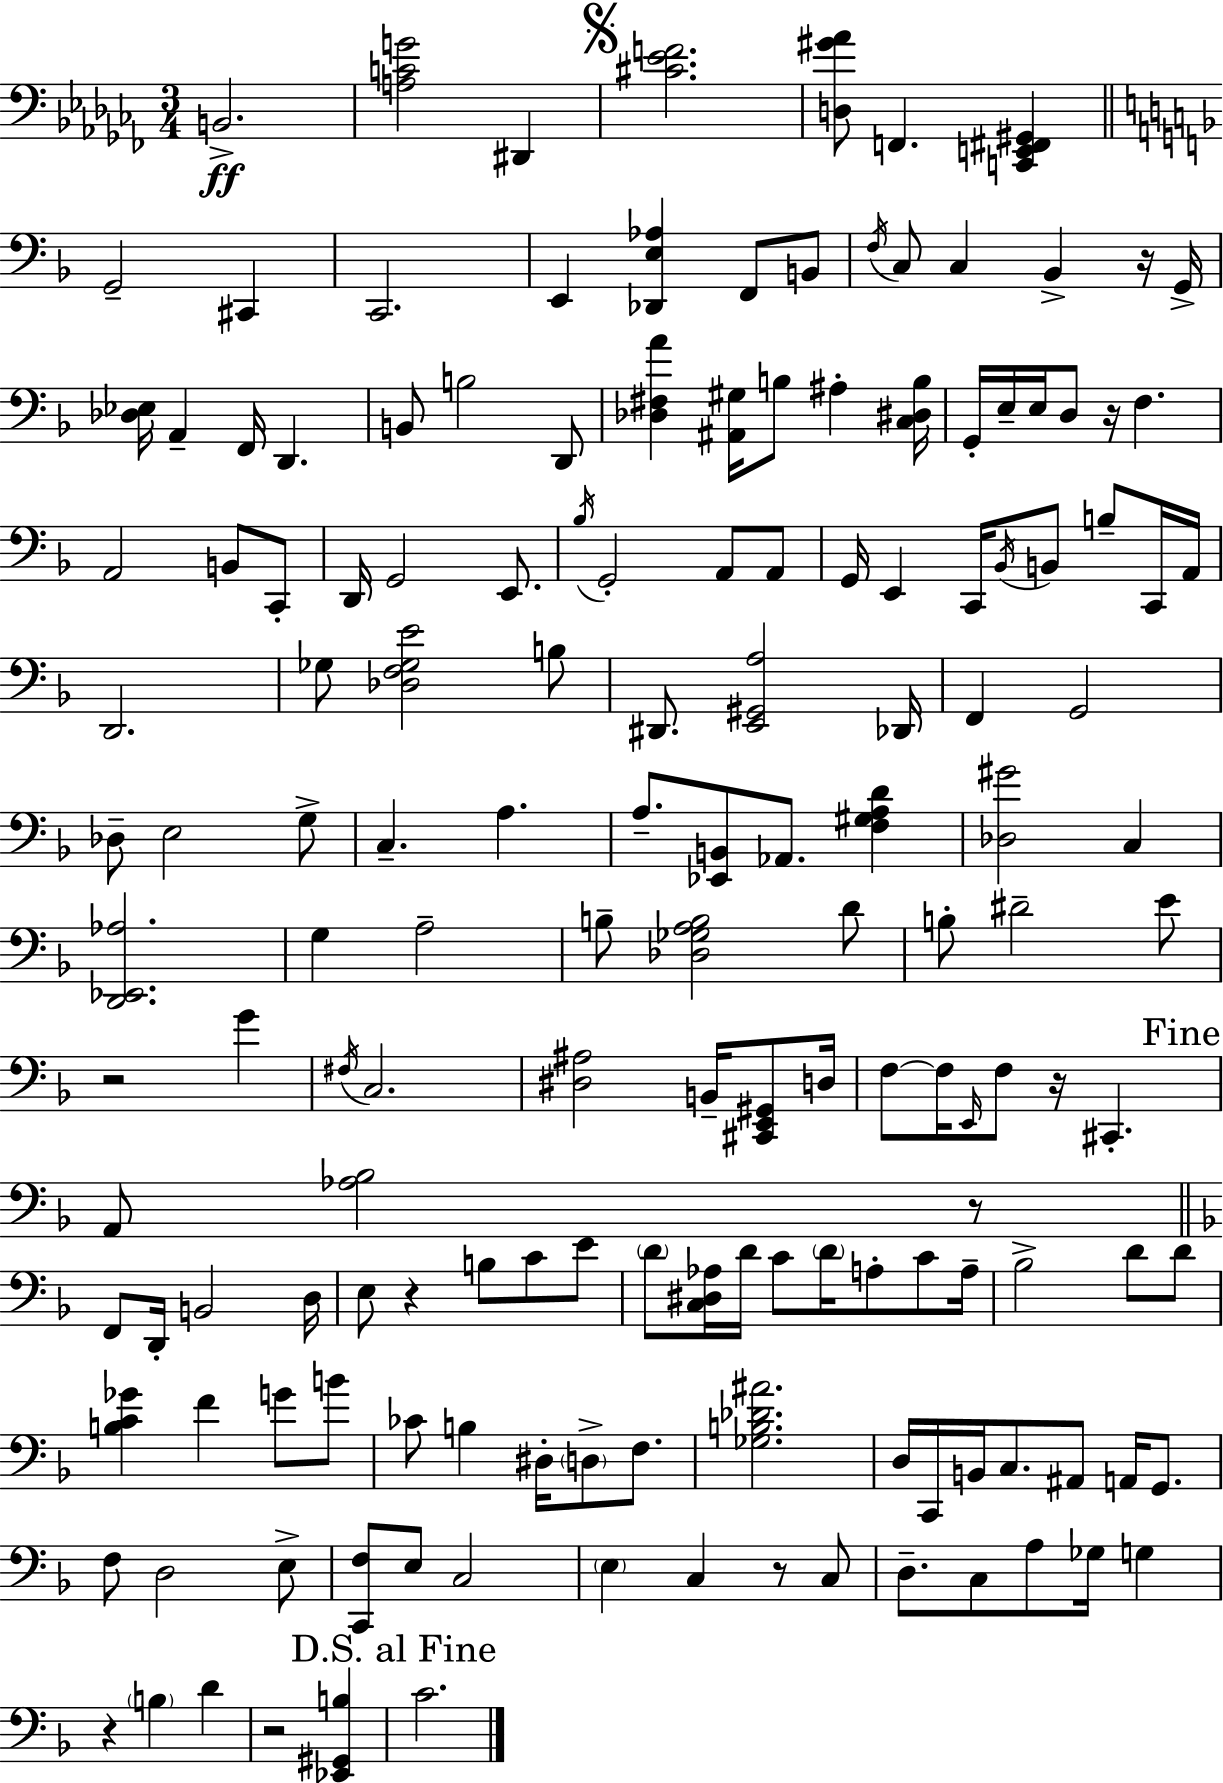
X:1
T:
M:3/4
L:1/8
K:Abm clef=bass
!ff!!accent!=B,,6 | [=A,=C=G]4 ^D,,2 !segno!| [^CE=F]6 | [=D,^GA] =F,,3 [=C,,=E,,^F,,^G,,]2 ||
K:Dm clef=bass
!tenuto!G,,4 ^C,,2 | C,,6 | E,,2 [_D,,E,_A,]2 F,, =B,, | {/F,/2} C, C,2 !accent!B,,2 z/2 !accent!G,,/2 |
[_D,_E,]/2 !tenuto!A,,2 F,,/2 =D,,3 | =B,, =B,4 D,, | [_D,^F,A]2 [^A,,^G,]/2 =B, .^A,2 [C,^D,=B,]/2 | .G,,/2 !tenuto!E,/2 E,/2 D, z/2 F,3 |
A,,4 =B,, .C,, | D,,/2 G,,4 E,,3/2 | {/B,/2} .G,,4 A,, A,, | G,,/2 E,,2 C,,/2 {/B,,/2} =B,, !tenuto!=B, C,,/2 A,,/2 |
D,,6 | _G, [_D,F,_G,E]4 =B, | ^D,,3/2 [E,,^G,,A,]4 _D,,/2 | F,,2 G,,4 |
!tenuto!_D, E,4 !accent!G, | !tenuto!C,3 A,3 | !tenuto!A,3/2 [_E,,=B,,] _A,,3/2 [F,^G,=A,D]2 | [_D,^G]4 C,2 |
[D,,_E,,_A,]6 | G,2 !tenuto!A,4 | !tenuto!=B, [_D,_G,A,=B,]4 =D | .=B, !tenuto!^D4 E |
z4 G2 | {/^F,/2} C,6 | [^D,^A,]4 !tenuto!=B,,/2 [^C,,E,,^G,,] =D,/2 | F,- F,/2 {E,,/2} F, z/2 .^C,,3 "^Fine"|
A,, [_A,B,]4 z ||
K:F clef=bass
F,, .D,,/2 =B,,4 D,/2 | E, z2 =B, C E | D [C,^D,_A,]/2 =D/2 C =D/2 .=A, C !tenuto!=A,/2 | !accent!B,4 D D |
[=B,C_G]2 F2 =G =B | _C =B,2 .^D,/2 !accent!=D, F,3/2 | [_G,=B,_D^A]6 | D,/2 C,,/2 =B,,/2 C,3/2 ^A,, =A,,/2 G,,3/2 |
F, D,4 !accent!E, | [C,,F,] E, C,4 | E,2 C,2 z C, | !tenuto!D,3/2 C, A, _G,/2 =G,2 |
z2 =B,2 D2 | z4 [_E,,^G,,=B,]2 | C6 "^D.S. al Fine"|]